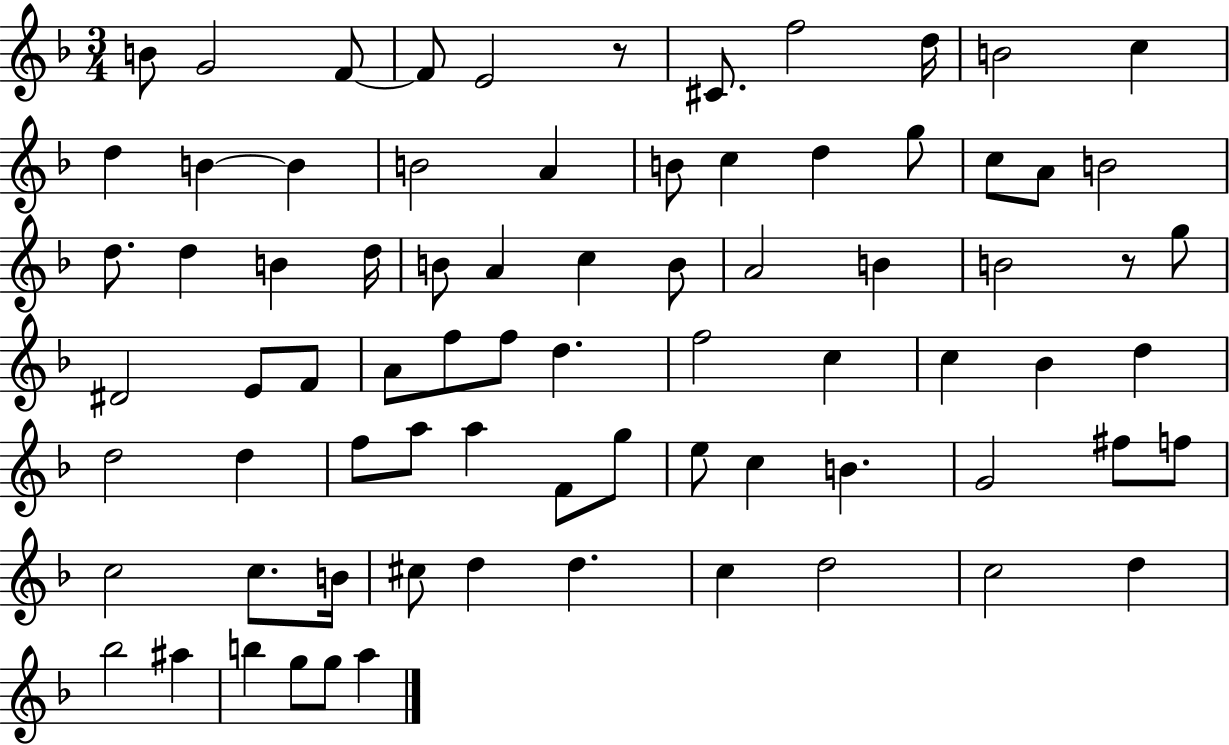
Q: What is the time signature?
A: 3/4